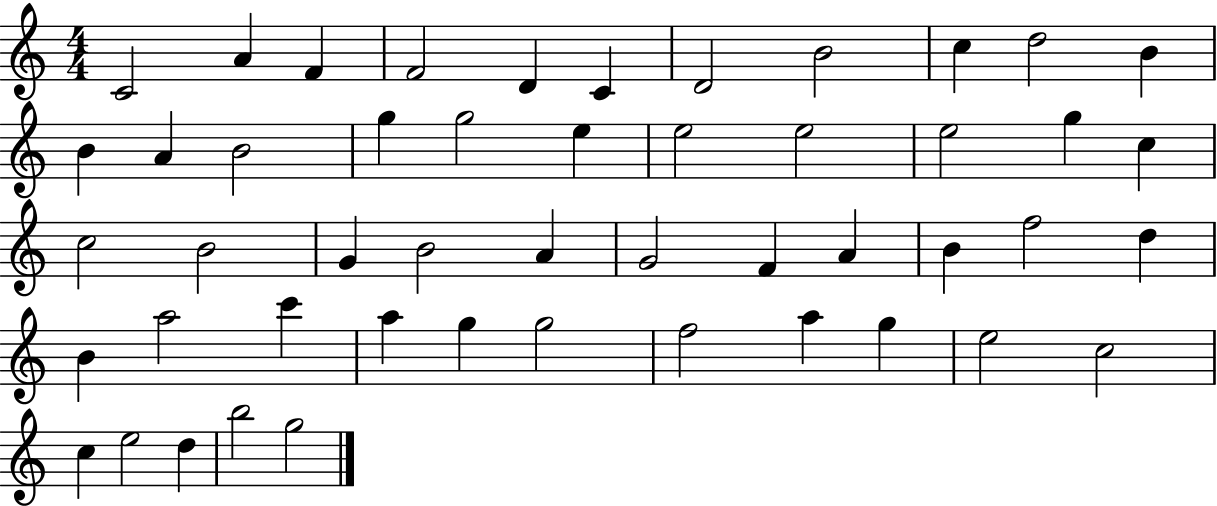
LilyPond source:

{
  \clef treble
  \numericTimeSignature
  \time 4/4
  \key c \major
  c'2 a'4 f'4 | f'2 d'4 c'4 | d'2 b'2 | c''4 d''2 b'4 | \break b'4 a'4 b'2 | g''4 g''2 e''4 | e''2 e''2 | e''2 g''4 c''4 | \break c''2 b'2 | g'4 b'2 a'4 | g'2 f'4 a'4 | b'4 f''2 d''4 | \break b'4 a''2 c'''4 | a''4 g''4 g''2 | f''2 a''4 g''4 | e''2 c''2 | \break c''4 e''2 d''4 | b''2 g''2 | \bar "|."
}